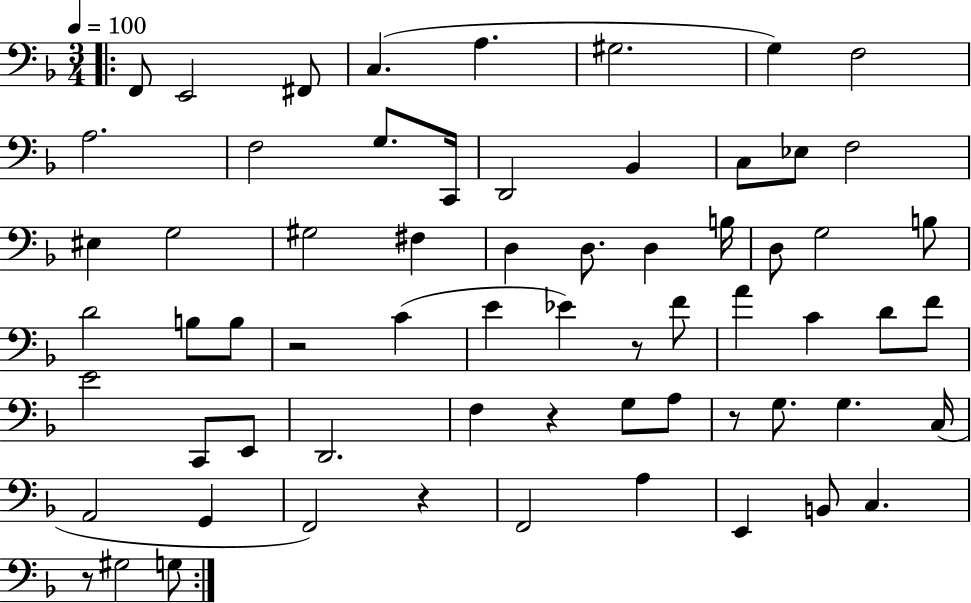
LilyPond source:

{
  \clef bass
  \numericTimeSignature
  \time 3/4
  \key f \major
  \tempo 4 = 100
  \repeat volta 2 { \bar ".|:" f,8 e,2 fis,8 | c4.( a4. | gis2. | g4) f2 | \break a2. | f2 g8. c,16 | d,2 bes,4 | c8 ees8 f2 | \break eis4 g2 | gis2 fis4 | d4 d8. d4 b16 | d8 g2 b8 | \break d'2 b8 b8 | r2 c'4( | e'4 ees'4) r8 f'8 | a'4 c'4 d'8 f'8 | \break e'2 c,8 e,8 | d,2. | f4 r4 g8 a8 | r8 g8. g4. c16( | \break a,2 g,4 | f,2) r4 | f,2 a4 | e,4 b,8 c4. | \break r8 gis2 g8 | }
}